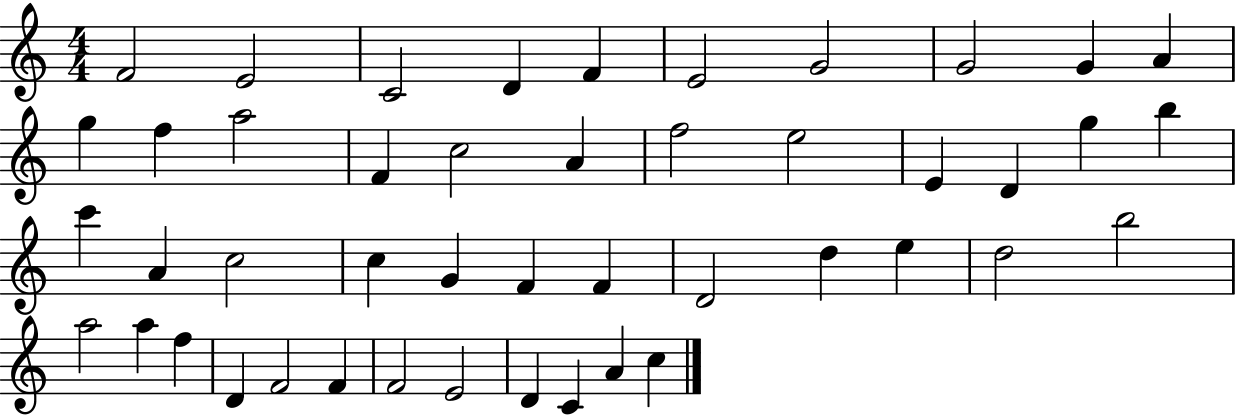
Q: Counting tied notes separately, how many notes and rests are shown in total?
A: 46